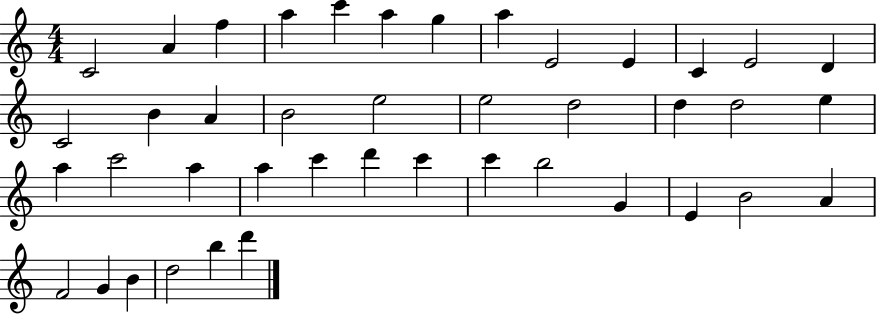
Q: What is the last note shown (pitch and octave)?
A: D6